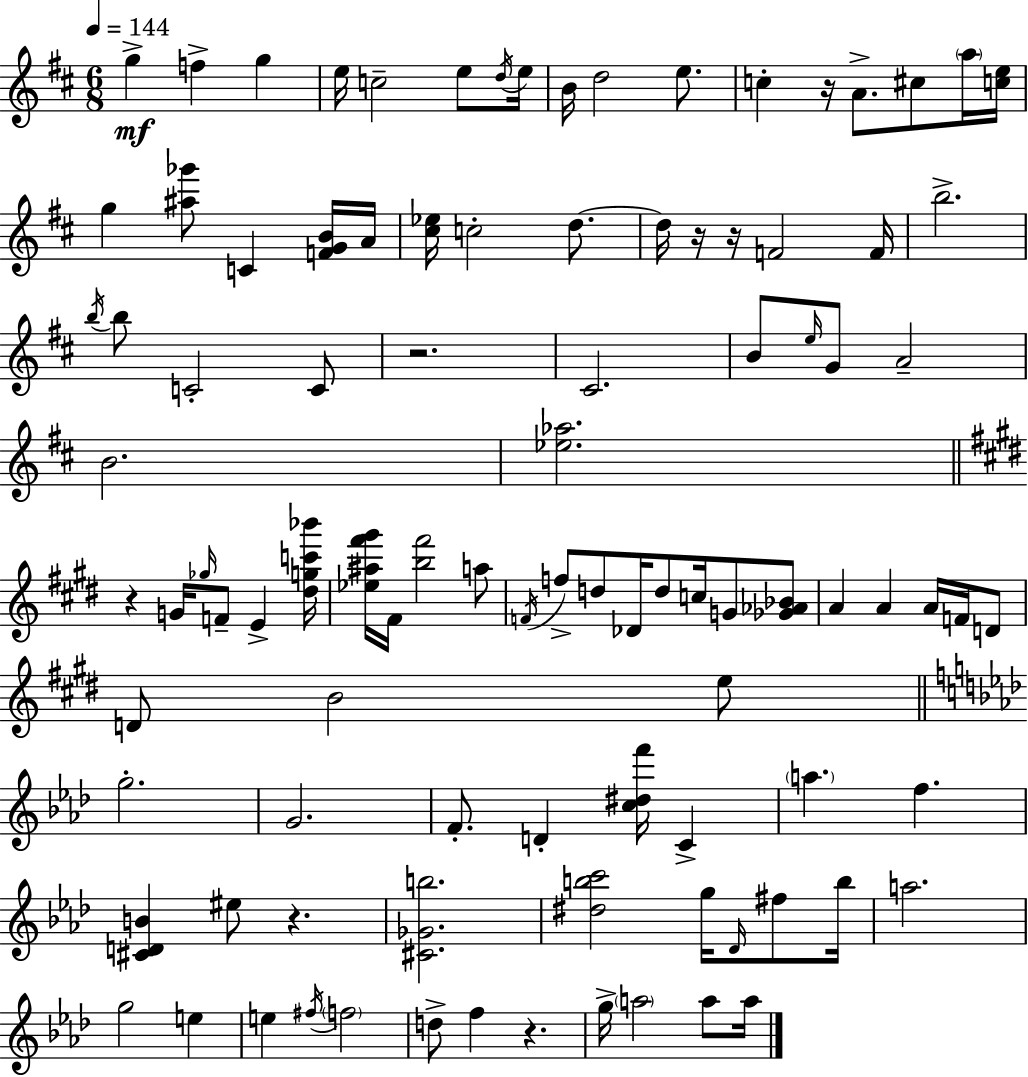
X:1
T:
M:6/8
L:1/8
Q:1/4=144
K:D
!mf!!accent!g2 !accent!=f2 g2 | e/2 !tenuto!=c4 e {/d/2} e/2 | B/2 d4 e3/2 | .=c2 z/2 !accent!A3/2 ^c a/2 [=ce]/2 |
g2 [^a_g'] =C2 [=F=GB]/2 =A/2 | [c_e]/2 .=c4 d3/2- | d/2 z/2 z/2 =F4 =F/2 | !accent!b6 |
{/b/2} b .=C4 =C | z6 | C6 | B {e/2} G !tenuto!A4 |
B6 | [_e_a]6 ||
K:E
z2 =G/2 {_g/2} !tenuto!=F !accent!E2 [d=g=c'_b']/2 | [_e^af'g']/2 F/2 [bf']4 =a | {/=F/2} !accent!=f =d _D/2 =d =c/2 =G [_G_A_B] | A2 A2 A/2 =F/2 =D |
=D B4 e ||
K:Ab
.g6 | G6 | .F3/2 .=D2 [c^df']/2 !accent!C2 | =a3 f3 |
[^C=D=B]2 ^e z3 | [^C_G=b]6 | [^d=bc']4 g/2 {_D/2} ^f =b/2 | =a6 |
g4 =e2 | =e2 {/^f/2} =f4 | !accent!=d f2 z3 | !accent!g/2 =a4 =a =a/2 |]